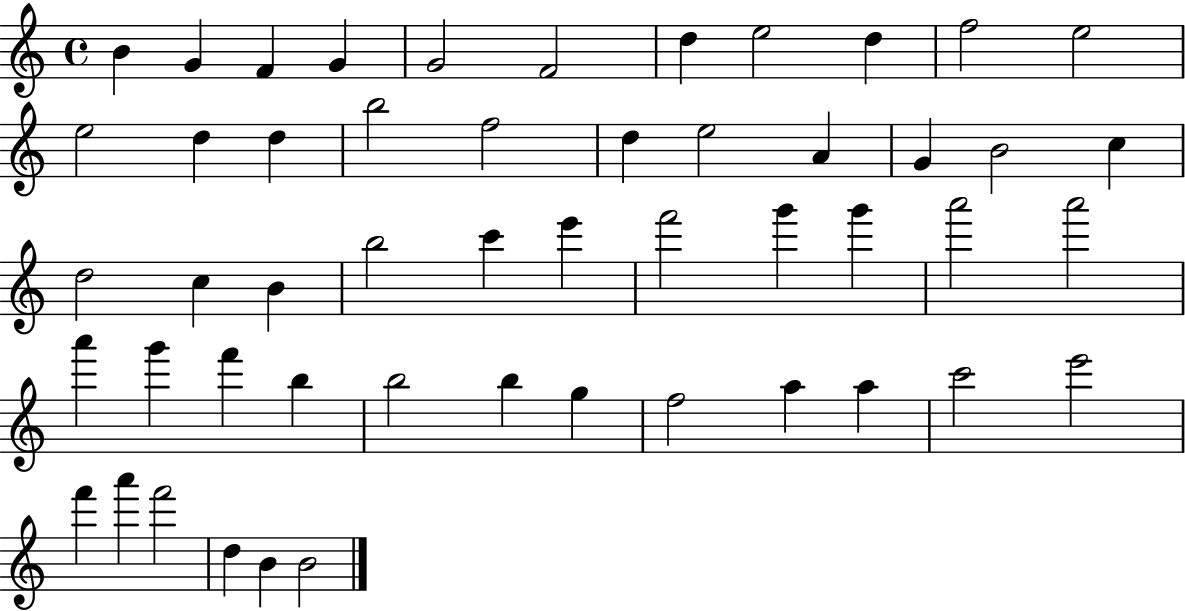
B4/q G4/q F4/q G4/q G4/h F4/h D5/q E5/h D5/q F5/h E5/h E5/h D5/q D5/q B5/h F5/h D5/q E5/h A4/q G4/q B4/h C5/q D5/h C5/q B4/q B5/h C6/q E6/q F6/h G6/q G6/q A6/h A6/h A6/q G6/q F6/q B5/q B5/h B5/q G5/q F5/h A5/q A5/q C6/h E6/h F6/q A6/q F6/h D5/q B4/q B4/h